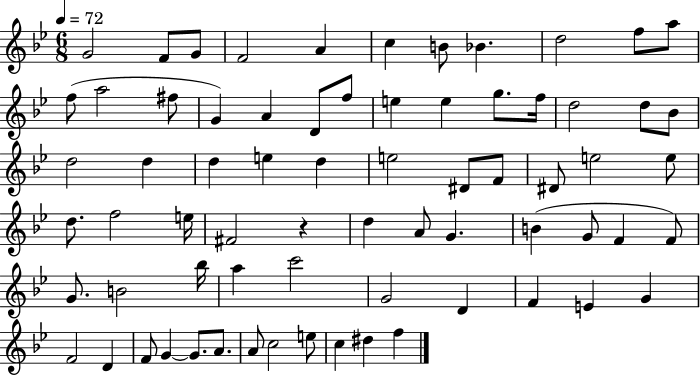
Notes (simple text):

G4/h F4/e G4/e F4/h A4/q C5/q B4/e Bb4/q. D5/h F5/e A5/e F5/e A5/h F#5/e G4/q A4/q D4/e F5/e E5/q E5/q G5/e. F5/s D5/h D5/e Bb4/e D5/h D5/q D5/q E5/q D5/q E5/h D#4/e F4/e D#4/e E5/h E5/e D5/e. F5/h E5/s F#4/h R/q D5/q A4/e G4/q. B4/q G4/e F4/q F4/e G4/e. B4/h Bb5/s A5/q C6/h G4/h D4/q F4/q E4/q G4/q F4/h D4/q F4/e G4/q G4/e. A4/e. A4/e C5/h E5/e C5/q D#5/q F5/q